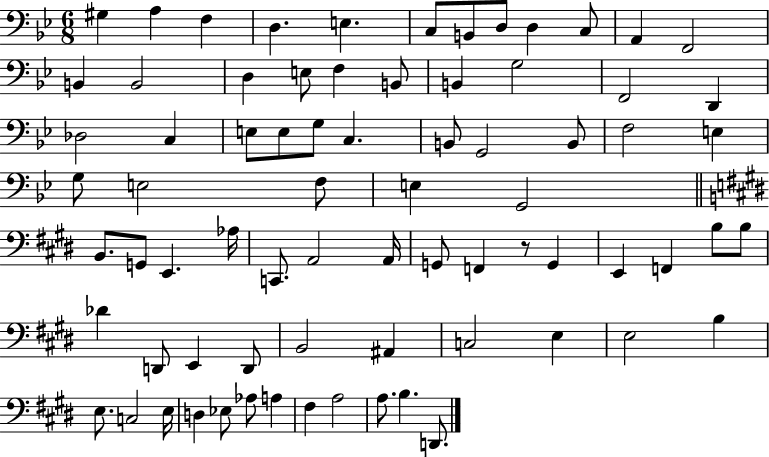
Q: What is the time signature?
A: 6/8